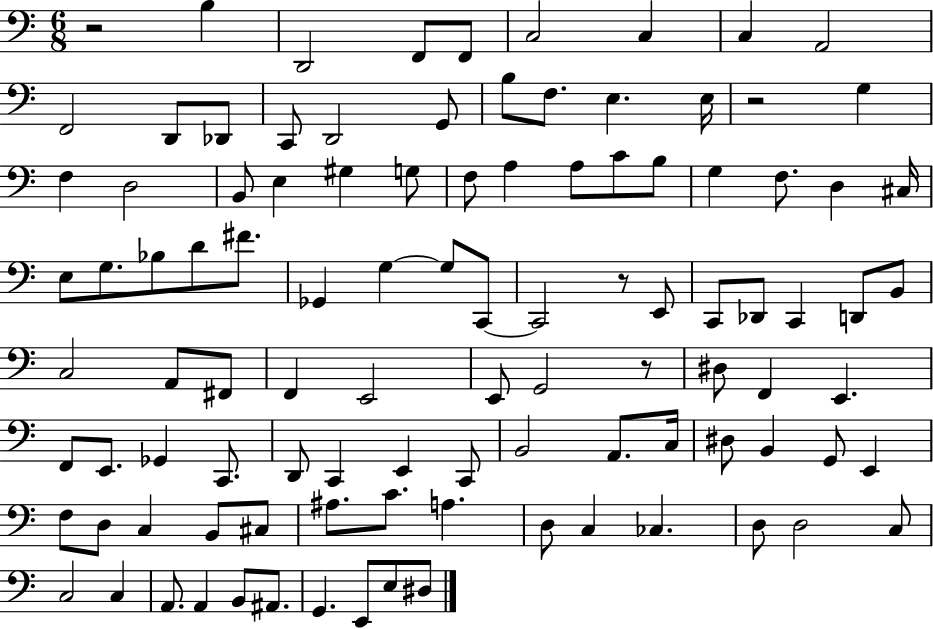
X:1
T:
M:6/8
L:1/8
K:C clef=bass
z4 B,2 | D,,4 F,, F,, | C,4 C,2 | C,2 A,,4 |
F,,4 D,, _D,, | C,, D,,4 G,, | B, F,3/2 E,3 E,/2 | z4 G,2 |
F,2 D,4 | B,, E,2 ^G,2 =G, | F, A,2 A, C B, | G,2 F,3/2 D,2 ^C,/2 |
E, G,3/2 _B, D ^F3/2 | _G,,2 =G,2- =G, C,,- | C,,4 z E,, | C,, _D,, C,,2 =D,, B,, |
C,4 A,, ^F,, | F,,2 E,,4 | E,, G,,4 z | ^D, F,,2 E,,3 |
F,, E,,3/2 _G,,2 C,,3/2 | D,, C,,2 E,,2 C,, | B,,4 A,,3/2 C,/2 | ^D, B,,2 G,, E,,2 |
F, D, C,2 B,, ^C, | ^A,3/2 C3/2 =A,3 | D, C,2 _C,3 | D, D,4 C, |
C,4 C,2 | A,,3/2 A,,2 B,, ^A,,3/2 | G,,3 E,, E, ^D, |]